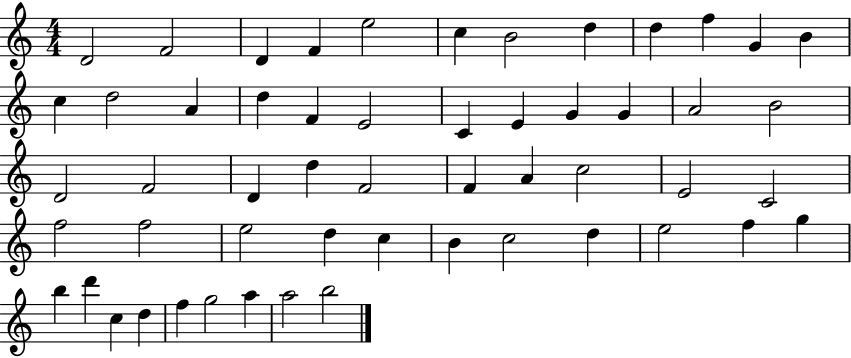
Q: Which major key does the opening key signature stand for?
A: C major